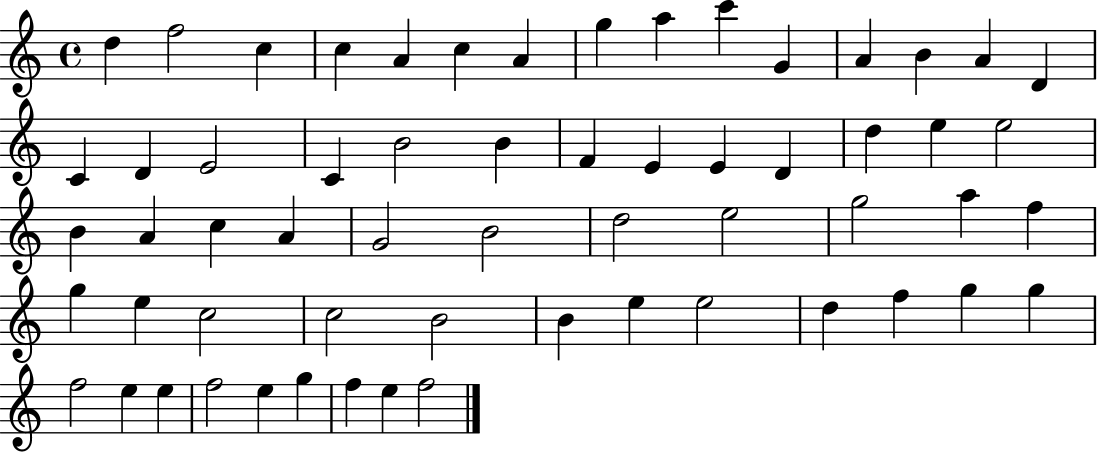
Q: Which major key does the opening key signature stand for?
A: C major